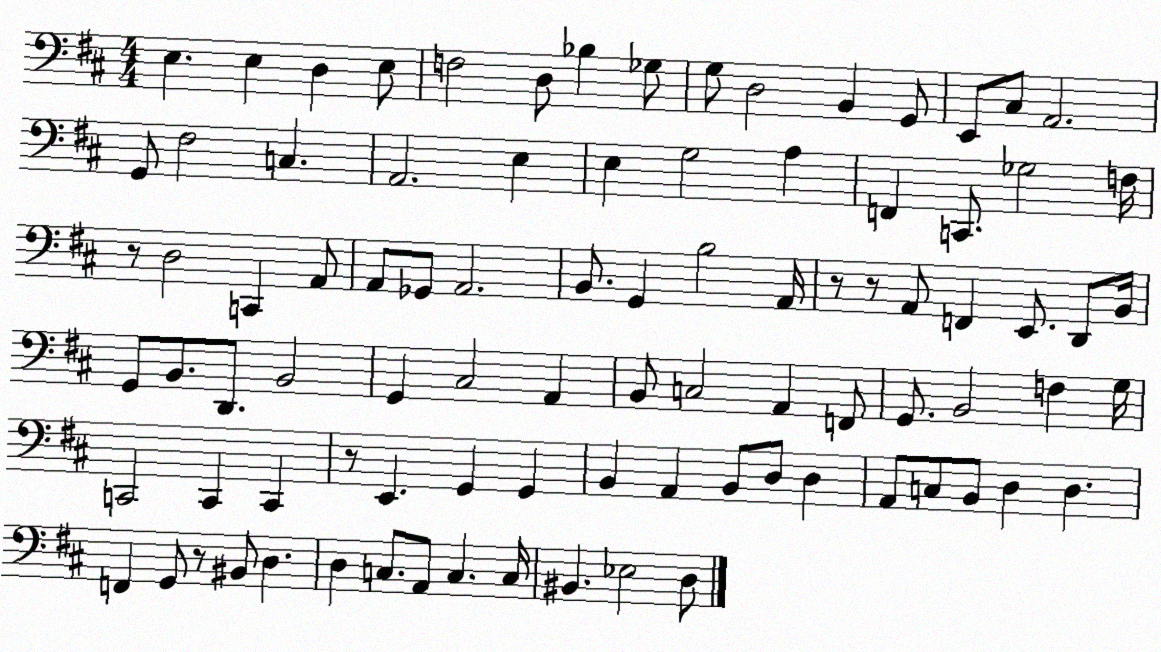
X:1
T:
M:4/4
L:1/8
K:D clef=bass
E,3 E,2 D,2 E, | =F,4 D, _B,2 _G, | G, D,4 B,,2 G,, | E,, C, A,,6 |
G,, F,4 =C,3 | A,,6 E,2 | E,2 G,4 A,2 | =F,,2 =C,,3/2 _G,4 =F,/2 |
z D,4 =C,,2 A,, | A,, _G,, A,,6 | B,,3/2 G,,2 B,4 A,,/2 | z z A,, =F,,2 E,,3/2 D,, B,,/2 |
G,, B,,3/2 D,,3/2 B,,4 | G,,2 C,4 A,,2 | B,, =C,4 A,,2 =F,, | G,,3/2 B,,4 =F,2 G,/2 |
=C,,4 =C,,2 =C,,2 | z E,,3 G,,2 G,,2 | B,,2 A,,2 B,, D, D,2 | A,, =C, B,, D,2 D,3 |
=F,,2 G,, z ^B,, D,3 | D,2 =C,3/2 A,, =C,3 =C,/2 | ^B,,3 _E,4 D, |]